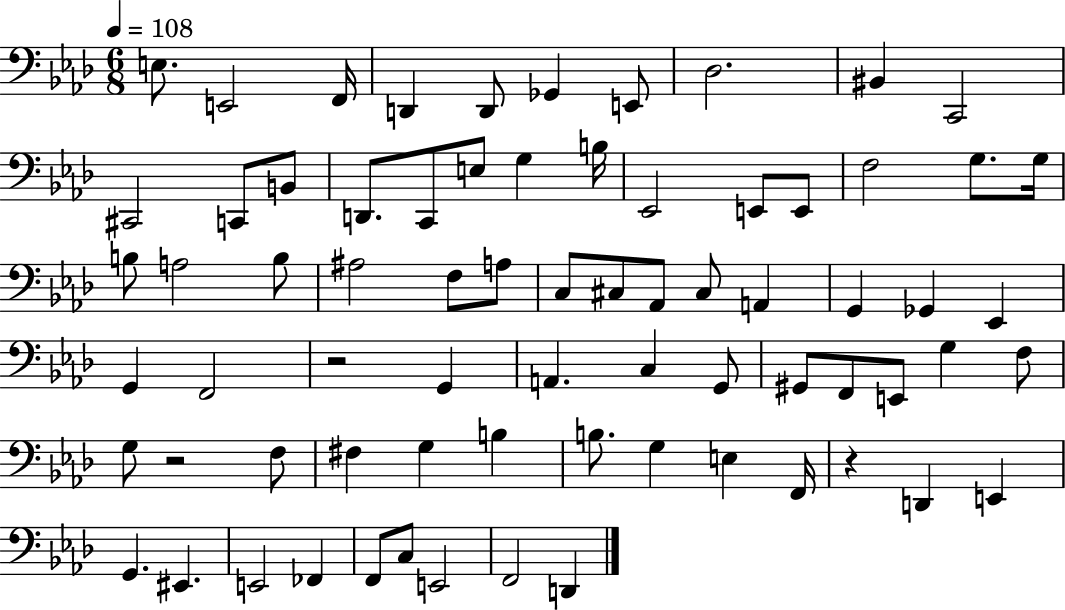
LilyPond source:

{
  \clef bass
  \numericTimeSignature
  \time 6/8
  \key aes \major
  \tempo 4 = 108
  e8. e,2 f,16 | d,4 d,8 ges,4 e,8 | des2. | bis,4 c,2 | \break cis,2 c,8 b,8 | d,8. c,8 e8 g4 b16 | ees,2 e,8 e,8 | f2 g8. g16 | \break b8 a2 b8 | ais2 f8 a8 | c8 cis8 aes,8 cis8 a,4 | g,4 ges,4 ees,4 | \break g,4 f,2 | r2 g,4 | a,4. c4 g,8 | gis,8 f,8 e,8 g4 f8 | \break g8 r2 f8 | fis4 g4 b4 | b8. g4 e4 f,16 | r4 d,4 e,4 | \break g,4. eis,4. | e,2 fes,4 | f,8 c8 e,2 | f,2 d,4 | \break \bar "|."
}